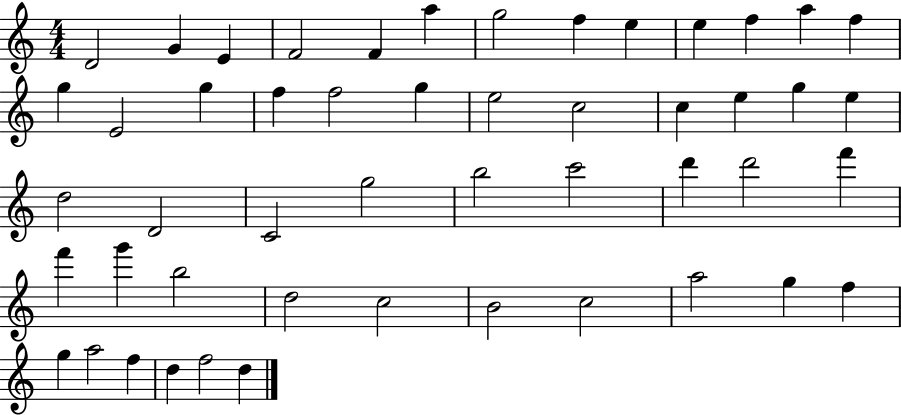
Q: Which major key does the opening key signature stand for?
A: C major